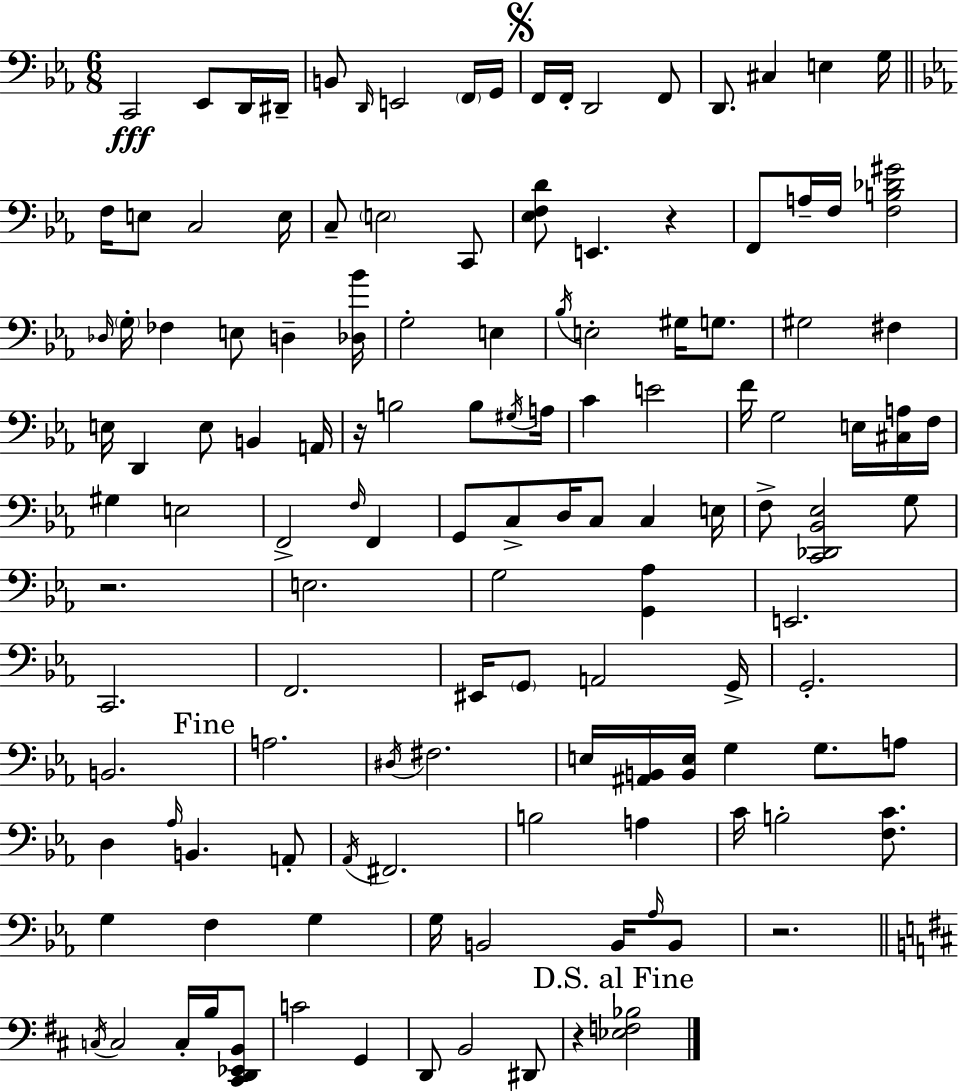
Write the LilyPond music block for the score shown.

{
  \clef bass
  \numericTimeSignature
  \time 6/8
  \key c \minor
  c,2\fff ees,8 d,16 dis,16-- | b,8 \grace { d,16 } e,2 \parenthesize f,16 g,16 | \mark \markup { \musicglyph "scripts.segno" } f,16 f,16-. d,2 f,8 | d,8. cis4 e4 g16 | \break \bar "||" \break \key ees \major f16 e8 c2 e16 | c8-- \parenthesize e2 c,8 | <ees f d'>8 e,4. r4 | f,8 a16-- f16 <f b des' gis'>2 | \break \grace { des16 } \parenthesize g16-. fes4 e8 d4-- <des bes'>16 | g2-. e4 | \acciaccatura { bes16 } e2-. gis16 g8. | gis2 fis4 | \break e16 d,4 e8 b,4 a,16 | r16 b2 b8 \acciaccatura { gis16 } a16 | c'4 e'2 | f'16 g2 e16 <cis a>16 f16 | \break gis4 e2 | f,2-> \grace { f16 } f,4 | g,8 c8-> d16 c8 c4 e16 | f8-> <c, des, bes, ees>2 g8 | \break r2. | e2. | g2 <g, aes>4 | e,2. | \break c,2. | f,2. | eis,16 \parenthesize g,8 a,2 g,16-> | g,2.-. | \break b,2. | \once \override Score.RehearsalMark.break-visibility = #begin-of-line-invisible \once \override Score.RehearsalMark.self-alignment-X = #RIGHT \mark "Fine" a2. | \acciaccatura { dis16 } fis2. | e16 <ais, b,>16 <b, e>16 g4 g8. a8 | \break d4 \grace { aes16 } b,4. a,8-. | \acciaccatura { aes,16 } fis,2. | b2 a4 | c'16 b2-. <f c'>8. | \break g4 f4 g4 | g16 b,2 b,16 \grace { aes16 } b,8 | r2. | \bar "||" \break \key d \major \acciaccatura { c16 } c2 c16-. b16 <cis, d, ees, b,>8 | c'2 g,4 | d,8 b,2 dis,8 | r4 <ees f bes>2 | \break \once \override Score.RehearsalMark.break-visibility = #begin-of-line-invisible \once \override Score.RehearsalMark.self-alignment-X = #RIGHT \mark "D.S. al Fine" \bar "|."
}